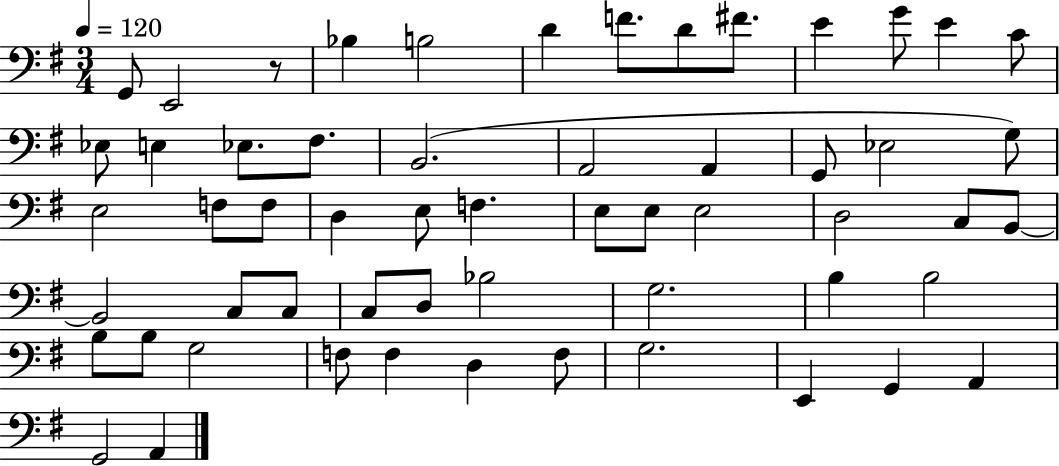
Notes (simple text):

G2/e E2/h R/e Bb3/q B3/h D4/q F4/e. D4/e F#4/e. E4/q G4/e E4/q C4/e Eb3/e E3/q Eb3/e. F#3/e. B2/h. A2/h A2/q G2/e Eb3/h G3/e E3/h F3/e F3/e D3/q E3/e F3/q. E3/e E3/e E3/h D3/h C3/e B2/e B2/h C3/e C3/e C3/e D3/e Bb3/h G3/h. B3/q B3/h B3/e B3/e G3/h F3/e F3/q D3/q F3/e G3/h. E2/q G2/q A2/q G2/h A2/q